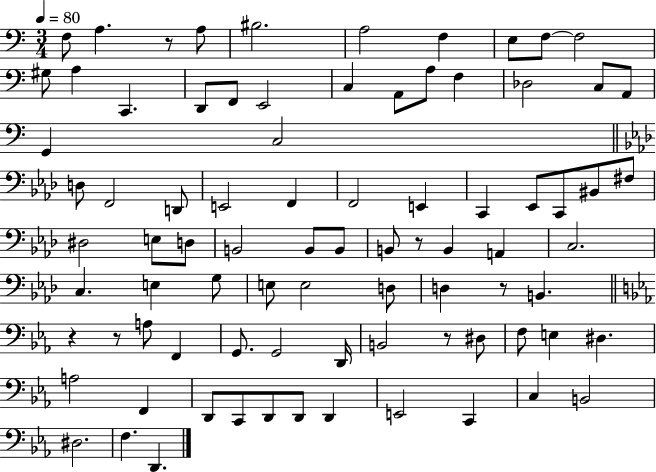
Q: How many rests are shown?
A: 6